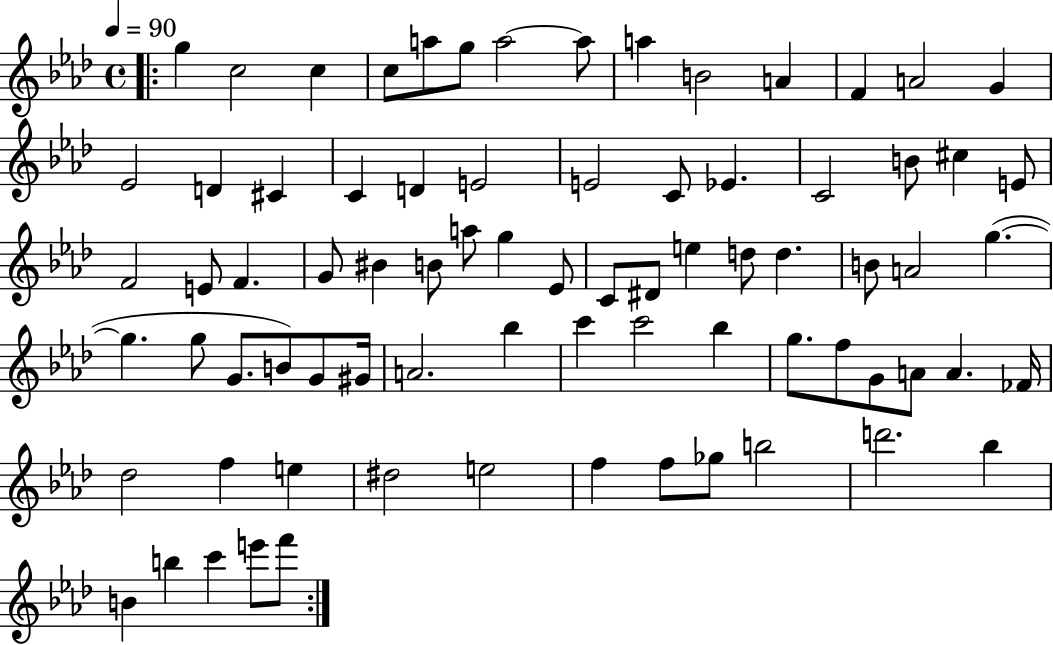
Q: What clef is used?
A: treble